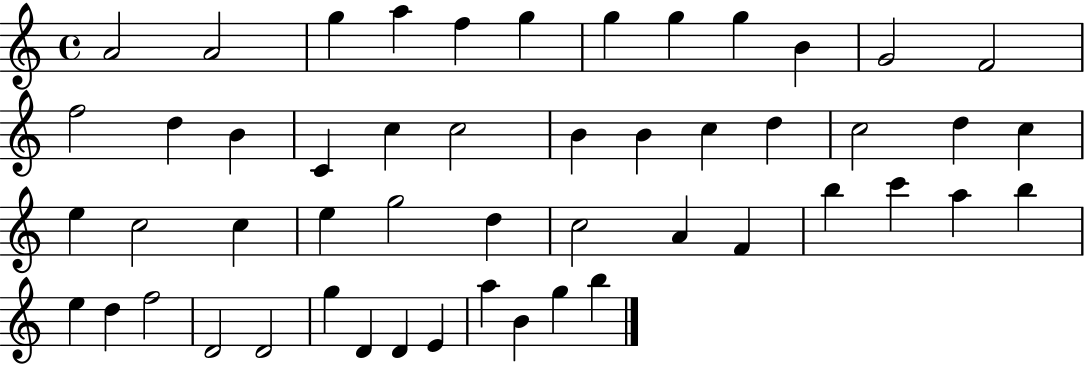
A4/h A4/h G5/q A5/q F5/q G5/q G5/q G5/q G5/q B4/q G4/h F4/h F5/h D5/q B4/q C4/q C5/q C5/h B4/q B4/q C5/q D5/q C5/h D5/q C5/q E5/q C5/h C5/q E5/q G5/h D5/q C5/h A4/q F4/q B5/q C6/q A5/q B5/q E5/q D5/q F5/h D4/h D4/h G5/q D4/q D4/q E4/q A5/q B4/q G5/q B5/q